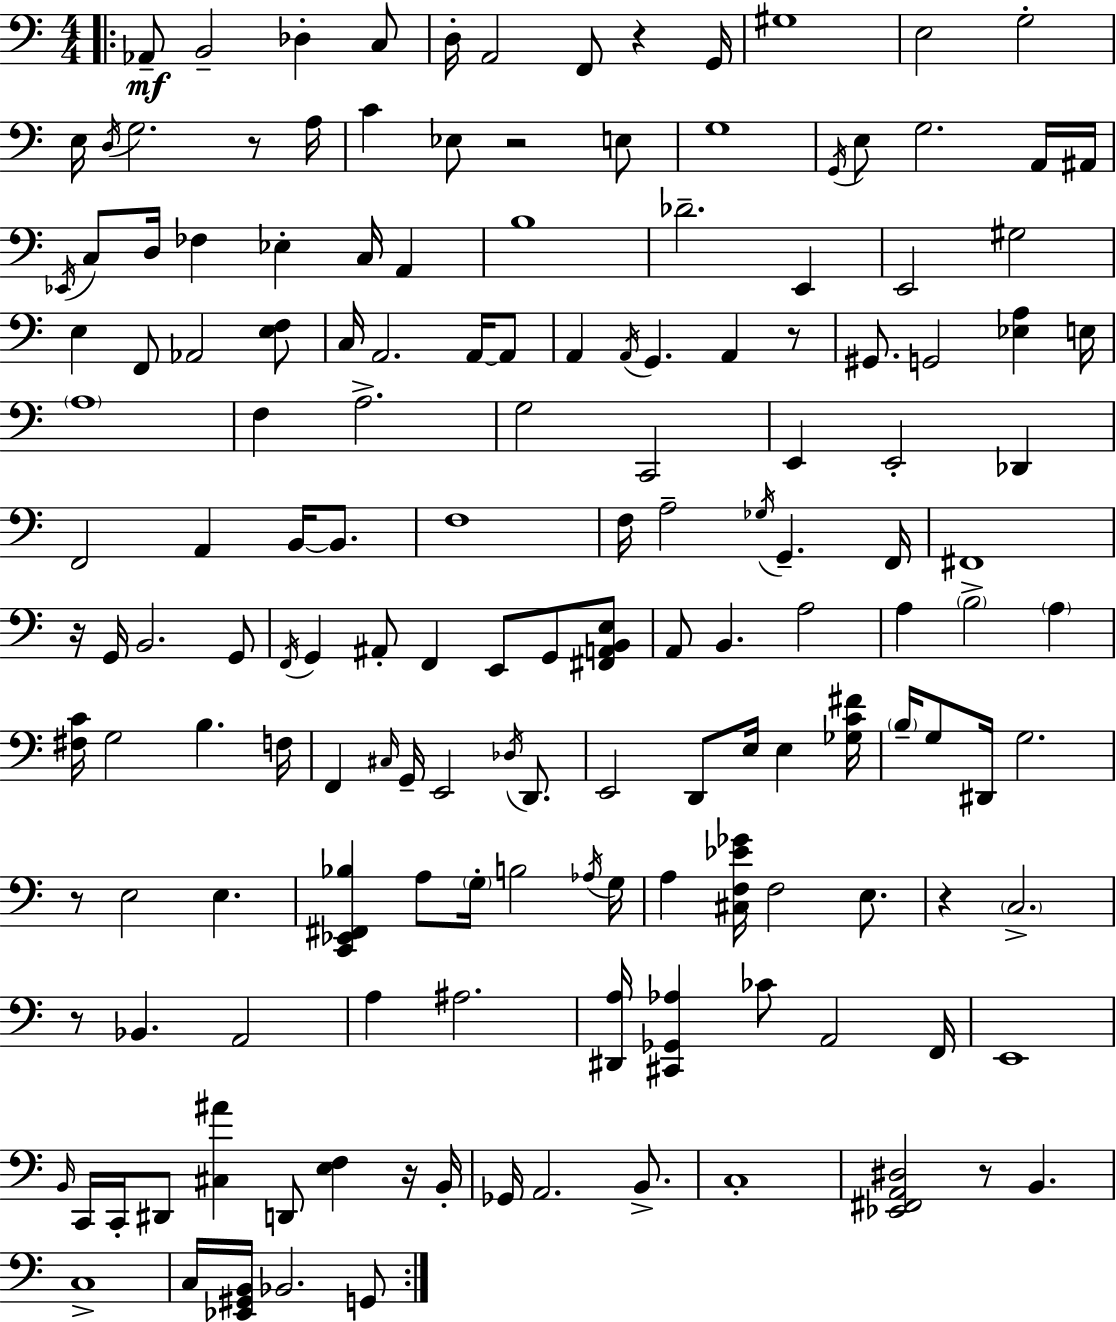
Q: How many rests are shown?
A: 10